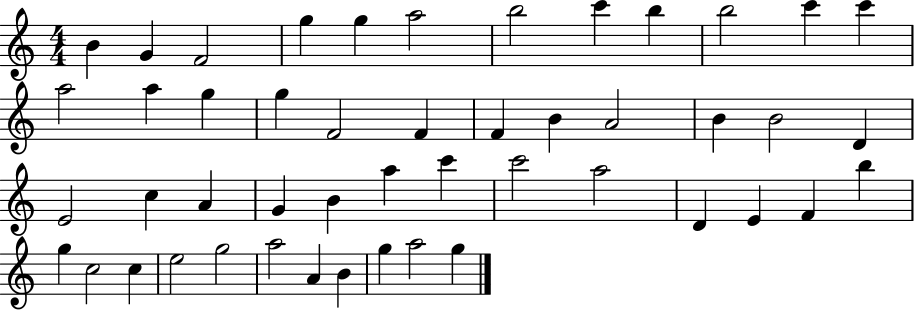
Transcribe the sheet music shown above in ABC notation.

X:1
T:
M:4/4
L:1/8
K:C
B2 G2 F4 | g2 g2 a4 | b4 c'2 b2 | b4 c'2 c'2 |
a4 a2 g2 | g2 F4 F2 | F2 B2 A4 | B2 B4 D2 |
E4 c2 A2 | G2 B2 a2 c'2 | c'4 a4 | D2 E2 F2 b2 |
g2 c4 c2 | e4 g4 | a4 A2 B2 | g2 a4 g2 |]